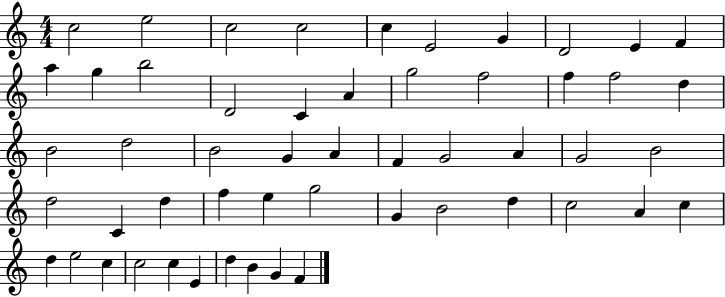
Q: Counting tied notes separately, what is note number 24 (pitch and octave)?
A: B4